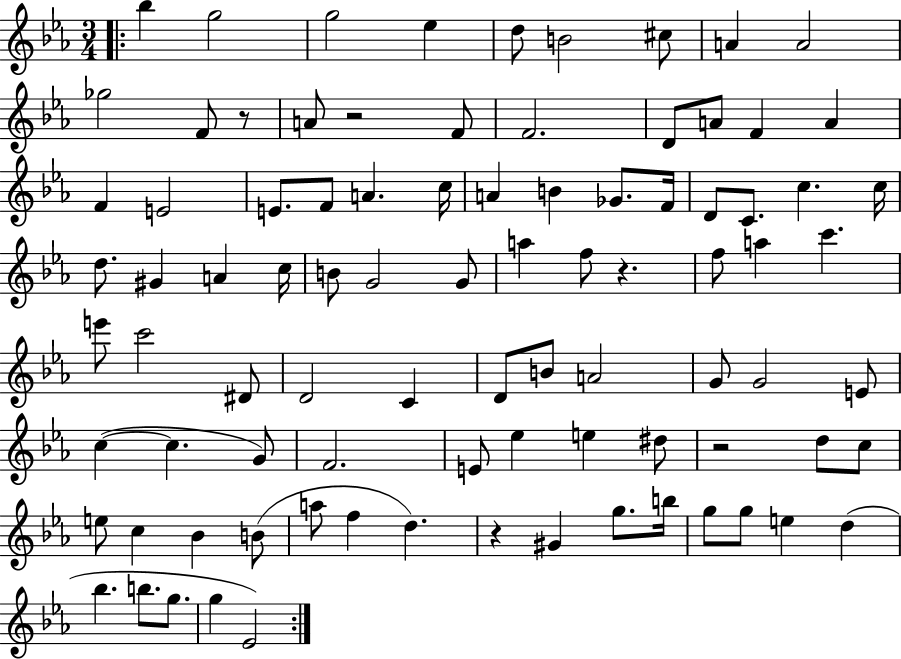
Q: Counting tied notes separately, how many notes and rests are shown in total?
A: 89